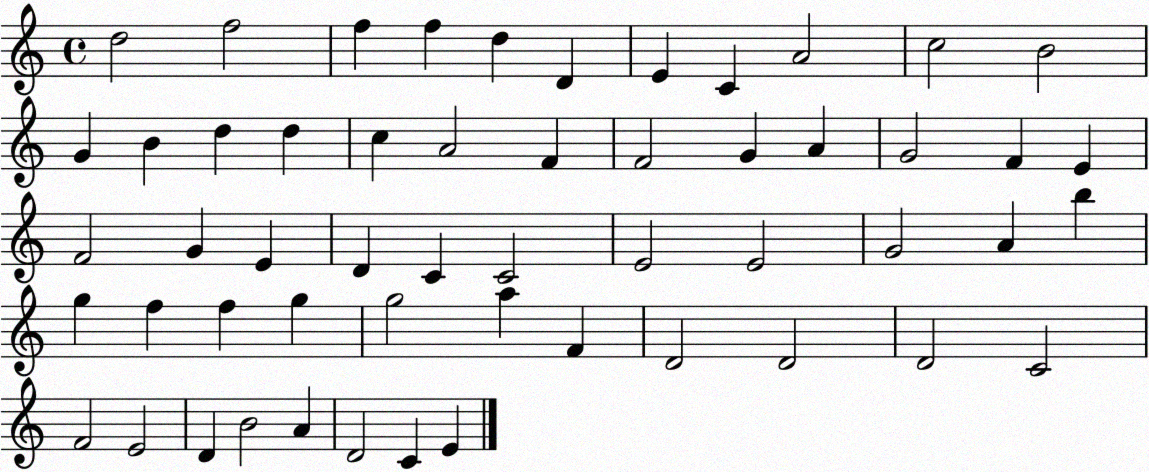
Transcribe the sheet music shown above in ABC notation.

X:1
T:
M:C
L:1/8
K:C
d4 f4 | f2 f2 d2 D2 | E2 C2 A4 | c4 B4 |
G2 B2 d2 d2 | c2 A4 F2 | F4 G2 A2 | G4 F2 E2 |
F4 G2 E2 | D2 C2 C4 | E4 E4 | G4 A2 b2 |
g2 f2 f2 g2 | g4 a2 F2 | D4 D4 | D4 C4 |
F4 E4 | D2 B4 A2 | D4 C2 E2 |]